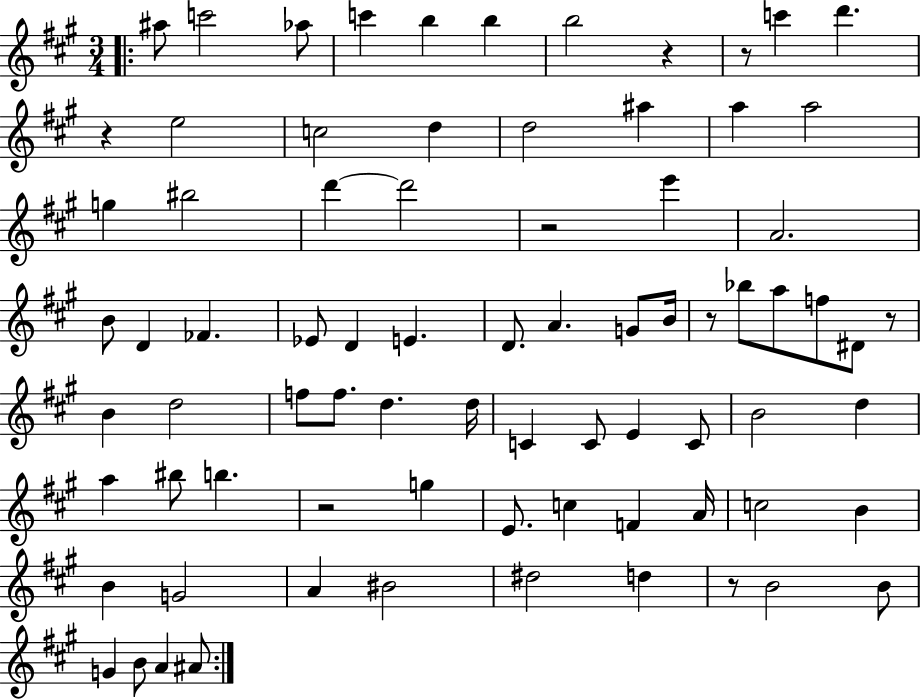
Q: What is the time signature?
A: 3/4